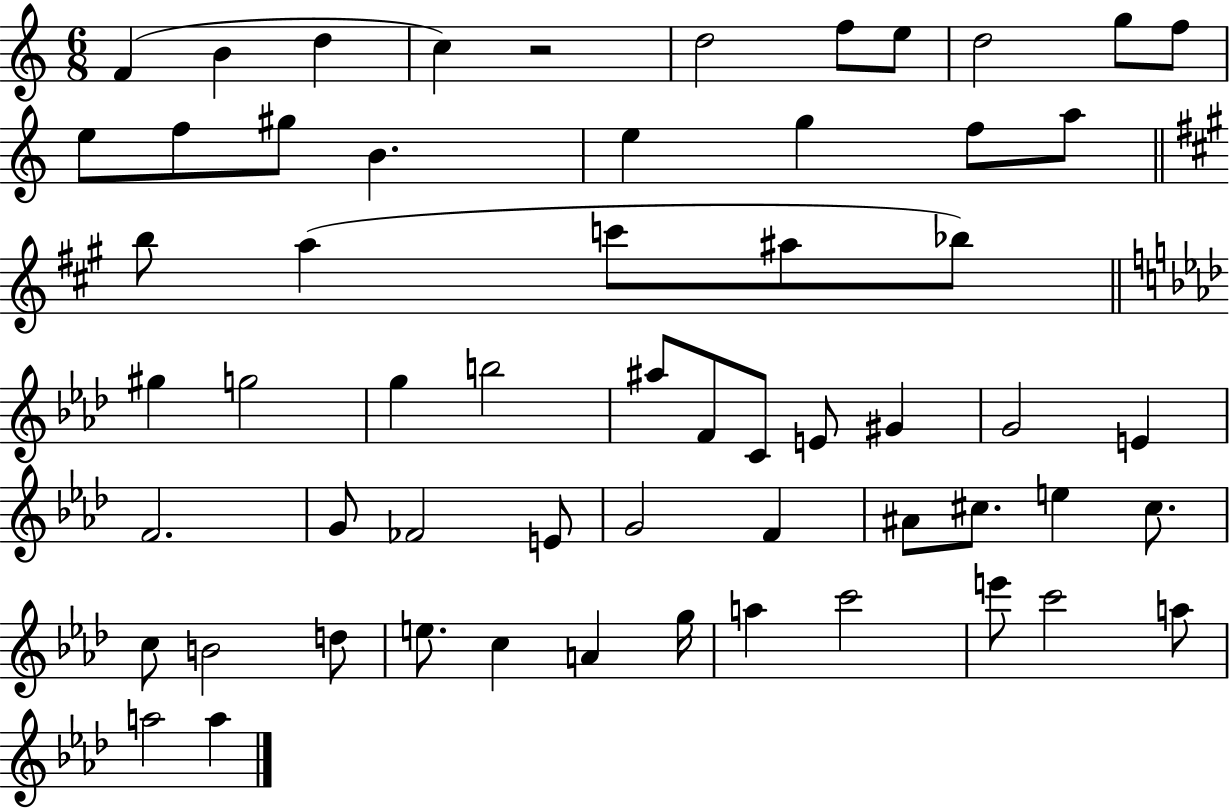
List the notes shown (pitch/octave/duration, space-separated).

F4/q B4/q D5/q C5/q R/h D5/h F5/e E5/e D5/h G5/e F5/e E5/e F5/e G#5/e B4/q. E5/q G5/q F5/e A5/e B5/e A5/q C6/e A#5/e Bb5/e G#5/q G5/h G5/q B5/h A#5/e F4/e C4/e E4/e G#4/q G4/h E4/q F4/h. G4/e Fb4/h E4/e G4/h F4/q A#4/e C#5/e. E5/q C#5/e. C5/e B4/h D5/e E5/e. C5/q A4/q G5/s A5/q C6/h E6/e C6/h A5/e A5/h A5/q